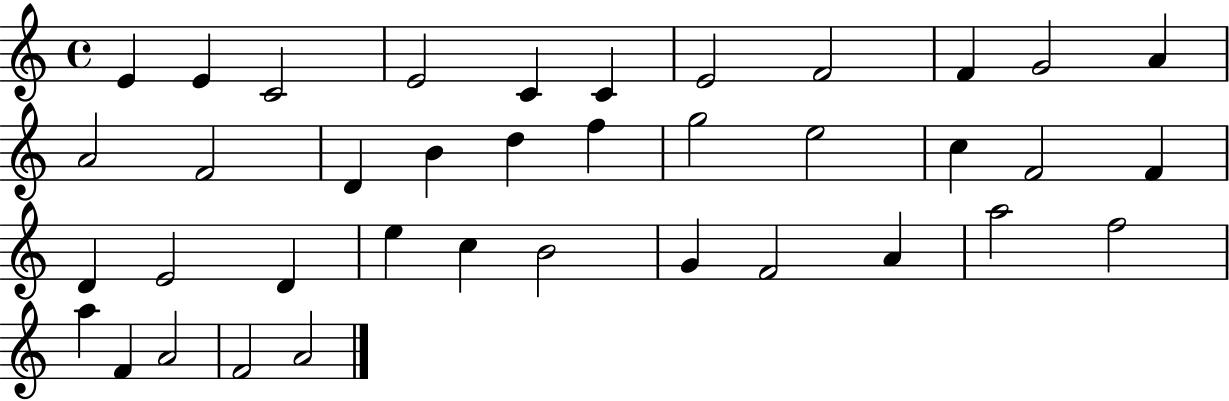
X:1
T:
M:C
L:1/8
K:C
E2 E2 C4 | E4 C2 C2 | E4 F4 | F2 G4 A2 |
A4 F4 | D2 B2 d2 f2 | g4 e4 | c2 F4 F2 |
D2 E4 D2 | e2 c2 B4 | G2 F4 A2 | a4 f4 |
a2 F2 A4 | F4 A4 |]